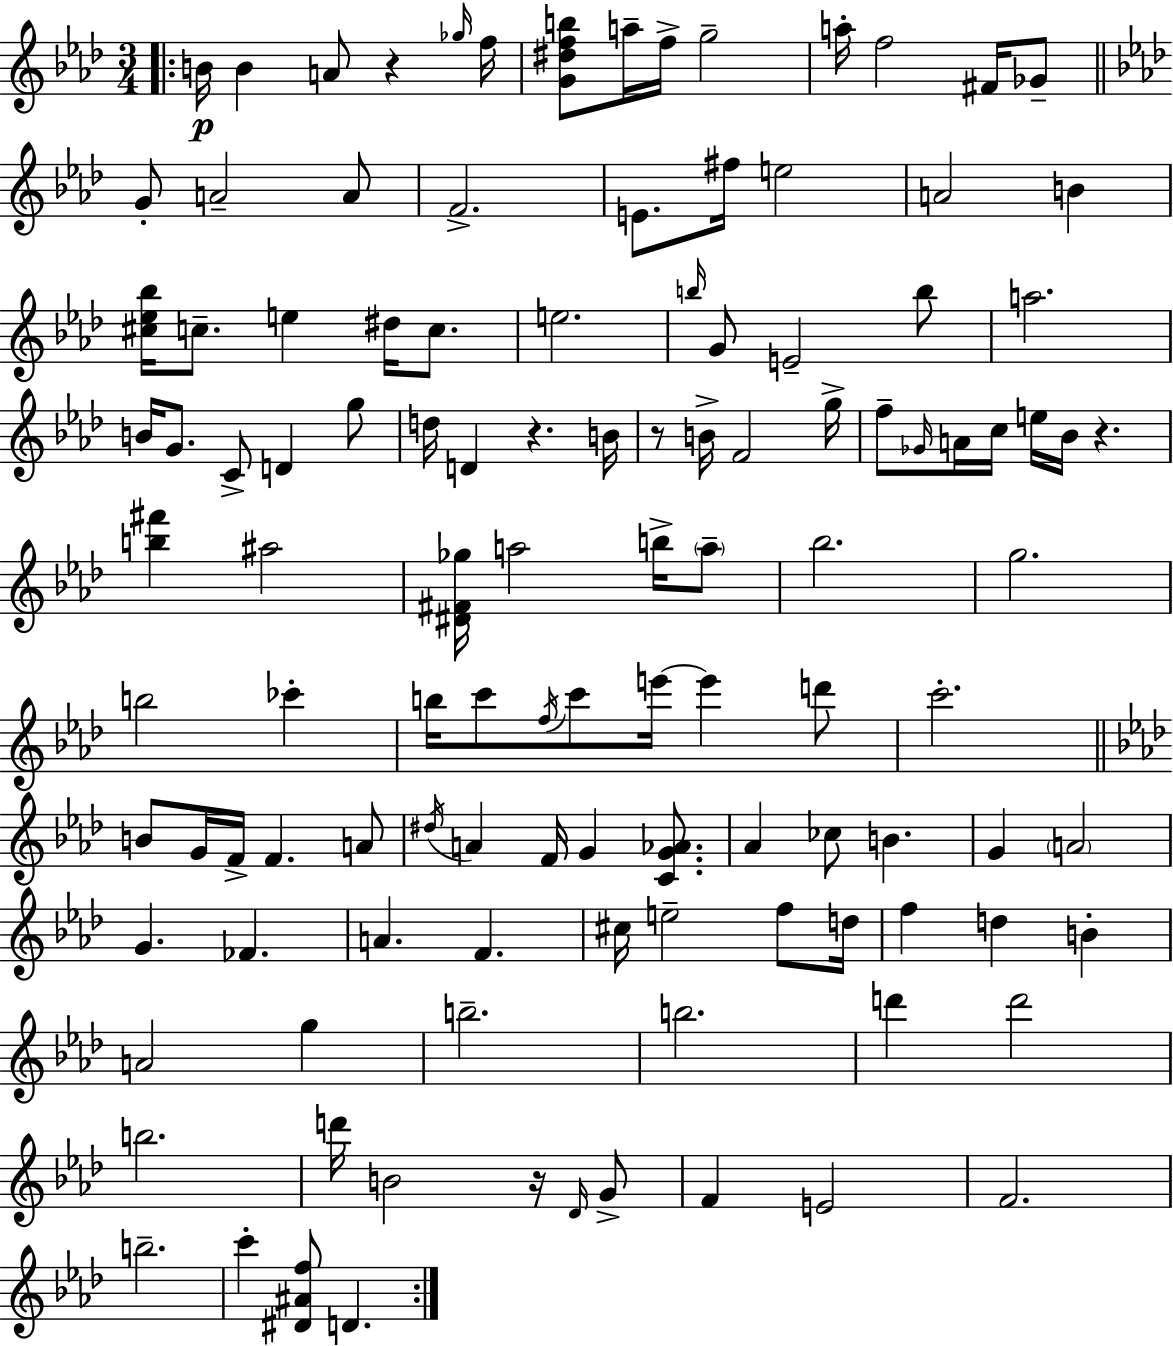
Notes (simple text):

B4/s B4/q A4/e R/q {Gb5/s} F5/s [G4,D#5,F5,B5]/e A5/s F5/s G5/h A5/s F5/h F#4/s Gb4/e G4/e A4/h A4/e F4/h. E4/e. F#5/s E5/h A4/h B4/q [C#5,Eb5,Bb5]/s C5/e. E5/q D#5/s C5/e. E5/h. {B5/s} G4/e E4/h B5/e A5/h. B4/s G4/e. C4/e D4/q G5/e D5/s D4/q R/q. B4/s R/e B4/s F4/h G5/s F5/e {Gb4/s} A4/s C5/s E5/s Bb4/s R/q. [B5,F#6]/q A#5/h [D#4,F#4,Gb5]/s A5/h B5/s A5/e Bb5/h. G5/h. B5/h Cb6/q B5/s C6/e {F5/s} C6/e E6/s E6/q D6/e C6/h. B4/e G4/s F4/s F4/q. A4/e {D#5/s} A4/q F4/s G4/q [C4,G4,Ab4]/e. Ab4/q Cb5/e B4/q. G4/q A4/h G4/q. Fb4/q. A4/q. F4/q. C#5/s E5/h F5/e D5/s F5/q D5/q B4/q A4/h G5/q B5/h. B5/h. D6/q D6/h B5/h. D6/s B4/h R/s {Db4/s} G4/e F4/q E4/h F4/h. B5/h. C6/q [D#4,A#4,F5]/e D4/q.